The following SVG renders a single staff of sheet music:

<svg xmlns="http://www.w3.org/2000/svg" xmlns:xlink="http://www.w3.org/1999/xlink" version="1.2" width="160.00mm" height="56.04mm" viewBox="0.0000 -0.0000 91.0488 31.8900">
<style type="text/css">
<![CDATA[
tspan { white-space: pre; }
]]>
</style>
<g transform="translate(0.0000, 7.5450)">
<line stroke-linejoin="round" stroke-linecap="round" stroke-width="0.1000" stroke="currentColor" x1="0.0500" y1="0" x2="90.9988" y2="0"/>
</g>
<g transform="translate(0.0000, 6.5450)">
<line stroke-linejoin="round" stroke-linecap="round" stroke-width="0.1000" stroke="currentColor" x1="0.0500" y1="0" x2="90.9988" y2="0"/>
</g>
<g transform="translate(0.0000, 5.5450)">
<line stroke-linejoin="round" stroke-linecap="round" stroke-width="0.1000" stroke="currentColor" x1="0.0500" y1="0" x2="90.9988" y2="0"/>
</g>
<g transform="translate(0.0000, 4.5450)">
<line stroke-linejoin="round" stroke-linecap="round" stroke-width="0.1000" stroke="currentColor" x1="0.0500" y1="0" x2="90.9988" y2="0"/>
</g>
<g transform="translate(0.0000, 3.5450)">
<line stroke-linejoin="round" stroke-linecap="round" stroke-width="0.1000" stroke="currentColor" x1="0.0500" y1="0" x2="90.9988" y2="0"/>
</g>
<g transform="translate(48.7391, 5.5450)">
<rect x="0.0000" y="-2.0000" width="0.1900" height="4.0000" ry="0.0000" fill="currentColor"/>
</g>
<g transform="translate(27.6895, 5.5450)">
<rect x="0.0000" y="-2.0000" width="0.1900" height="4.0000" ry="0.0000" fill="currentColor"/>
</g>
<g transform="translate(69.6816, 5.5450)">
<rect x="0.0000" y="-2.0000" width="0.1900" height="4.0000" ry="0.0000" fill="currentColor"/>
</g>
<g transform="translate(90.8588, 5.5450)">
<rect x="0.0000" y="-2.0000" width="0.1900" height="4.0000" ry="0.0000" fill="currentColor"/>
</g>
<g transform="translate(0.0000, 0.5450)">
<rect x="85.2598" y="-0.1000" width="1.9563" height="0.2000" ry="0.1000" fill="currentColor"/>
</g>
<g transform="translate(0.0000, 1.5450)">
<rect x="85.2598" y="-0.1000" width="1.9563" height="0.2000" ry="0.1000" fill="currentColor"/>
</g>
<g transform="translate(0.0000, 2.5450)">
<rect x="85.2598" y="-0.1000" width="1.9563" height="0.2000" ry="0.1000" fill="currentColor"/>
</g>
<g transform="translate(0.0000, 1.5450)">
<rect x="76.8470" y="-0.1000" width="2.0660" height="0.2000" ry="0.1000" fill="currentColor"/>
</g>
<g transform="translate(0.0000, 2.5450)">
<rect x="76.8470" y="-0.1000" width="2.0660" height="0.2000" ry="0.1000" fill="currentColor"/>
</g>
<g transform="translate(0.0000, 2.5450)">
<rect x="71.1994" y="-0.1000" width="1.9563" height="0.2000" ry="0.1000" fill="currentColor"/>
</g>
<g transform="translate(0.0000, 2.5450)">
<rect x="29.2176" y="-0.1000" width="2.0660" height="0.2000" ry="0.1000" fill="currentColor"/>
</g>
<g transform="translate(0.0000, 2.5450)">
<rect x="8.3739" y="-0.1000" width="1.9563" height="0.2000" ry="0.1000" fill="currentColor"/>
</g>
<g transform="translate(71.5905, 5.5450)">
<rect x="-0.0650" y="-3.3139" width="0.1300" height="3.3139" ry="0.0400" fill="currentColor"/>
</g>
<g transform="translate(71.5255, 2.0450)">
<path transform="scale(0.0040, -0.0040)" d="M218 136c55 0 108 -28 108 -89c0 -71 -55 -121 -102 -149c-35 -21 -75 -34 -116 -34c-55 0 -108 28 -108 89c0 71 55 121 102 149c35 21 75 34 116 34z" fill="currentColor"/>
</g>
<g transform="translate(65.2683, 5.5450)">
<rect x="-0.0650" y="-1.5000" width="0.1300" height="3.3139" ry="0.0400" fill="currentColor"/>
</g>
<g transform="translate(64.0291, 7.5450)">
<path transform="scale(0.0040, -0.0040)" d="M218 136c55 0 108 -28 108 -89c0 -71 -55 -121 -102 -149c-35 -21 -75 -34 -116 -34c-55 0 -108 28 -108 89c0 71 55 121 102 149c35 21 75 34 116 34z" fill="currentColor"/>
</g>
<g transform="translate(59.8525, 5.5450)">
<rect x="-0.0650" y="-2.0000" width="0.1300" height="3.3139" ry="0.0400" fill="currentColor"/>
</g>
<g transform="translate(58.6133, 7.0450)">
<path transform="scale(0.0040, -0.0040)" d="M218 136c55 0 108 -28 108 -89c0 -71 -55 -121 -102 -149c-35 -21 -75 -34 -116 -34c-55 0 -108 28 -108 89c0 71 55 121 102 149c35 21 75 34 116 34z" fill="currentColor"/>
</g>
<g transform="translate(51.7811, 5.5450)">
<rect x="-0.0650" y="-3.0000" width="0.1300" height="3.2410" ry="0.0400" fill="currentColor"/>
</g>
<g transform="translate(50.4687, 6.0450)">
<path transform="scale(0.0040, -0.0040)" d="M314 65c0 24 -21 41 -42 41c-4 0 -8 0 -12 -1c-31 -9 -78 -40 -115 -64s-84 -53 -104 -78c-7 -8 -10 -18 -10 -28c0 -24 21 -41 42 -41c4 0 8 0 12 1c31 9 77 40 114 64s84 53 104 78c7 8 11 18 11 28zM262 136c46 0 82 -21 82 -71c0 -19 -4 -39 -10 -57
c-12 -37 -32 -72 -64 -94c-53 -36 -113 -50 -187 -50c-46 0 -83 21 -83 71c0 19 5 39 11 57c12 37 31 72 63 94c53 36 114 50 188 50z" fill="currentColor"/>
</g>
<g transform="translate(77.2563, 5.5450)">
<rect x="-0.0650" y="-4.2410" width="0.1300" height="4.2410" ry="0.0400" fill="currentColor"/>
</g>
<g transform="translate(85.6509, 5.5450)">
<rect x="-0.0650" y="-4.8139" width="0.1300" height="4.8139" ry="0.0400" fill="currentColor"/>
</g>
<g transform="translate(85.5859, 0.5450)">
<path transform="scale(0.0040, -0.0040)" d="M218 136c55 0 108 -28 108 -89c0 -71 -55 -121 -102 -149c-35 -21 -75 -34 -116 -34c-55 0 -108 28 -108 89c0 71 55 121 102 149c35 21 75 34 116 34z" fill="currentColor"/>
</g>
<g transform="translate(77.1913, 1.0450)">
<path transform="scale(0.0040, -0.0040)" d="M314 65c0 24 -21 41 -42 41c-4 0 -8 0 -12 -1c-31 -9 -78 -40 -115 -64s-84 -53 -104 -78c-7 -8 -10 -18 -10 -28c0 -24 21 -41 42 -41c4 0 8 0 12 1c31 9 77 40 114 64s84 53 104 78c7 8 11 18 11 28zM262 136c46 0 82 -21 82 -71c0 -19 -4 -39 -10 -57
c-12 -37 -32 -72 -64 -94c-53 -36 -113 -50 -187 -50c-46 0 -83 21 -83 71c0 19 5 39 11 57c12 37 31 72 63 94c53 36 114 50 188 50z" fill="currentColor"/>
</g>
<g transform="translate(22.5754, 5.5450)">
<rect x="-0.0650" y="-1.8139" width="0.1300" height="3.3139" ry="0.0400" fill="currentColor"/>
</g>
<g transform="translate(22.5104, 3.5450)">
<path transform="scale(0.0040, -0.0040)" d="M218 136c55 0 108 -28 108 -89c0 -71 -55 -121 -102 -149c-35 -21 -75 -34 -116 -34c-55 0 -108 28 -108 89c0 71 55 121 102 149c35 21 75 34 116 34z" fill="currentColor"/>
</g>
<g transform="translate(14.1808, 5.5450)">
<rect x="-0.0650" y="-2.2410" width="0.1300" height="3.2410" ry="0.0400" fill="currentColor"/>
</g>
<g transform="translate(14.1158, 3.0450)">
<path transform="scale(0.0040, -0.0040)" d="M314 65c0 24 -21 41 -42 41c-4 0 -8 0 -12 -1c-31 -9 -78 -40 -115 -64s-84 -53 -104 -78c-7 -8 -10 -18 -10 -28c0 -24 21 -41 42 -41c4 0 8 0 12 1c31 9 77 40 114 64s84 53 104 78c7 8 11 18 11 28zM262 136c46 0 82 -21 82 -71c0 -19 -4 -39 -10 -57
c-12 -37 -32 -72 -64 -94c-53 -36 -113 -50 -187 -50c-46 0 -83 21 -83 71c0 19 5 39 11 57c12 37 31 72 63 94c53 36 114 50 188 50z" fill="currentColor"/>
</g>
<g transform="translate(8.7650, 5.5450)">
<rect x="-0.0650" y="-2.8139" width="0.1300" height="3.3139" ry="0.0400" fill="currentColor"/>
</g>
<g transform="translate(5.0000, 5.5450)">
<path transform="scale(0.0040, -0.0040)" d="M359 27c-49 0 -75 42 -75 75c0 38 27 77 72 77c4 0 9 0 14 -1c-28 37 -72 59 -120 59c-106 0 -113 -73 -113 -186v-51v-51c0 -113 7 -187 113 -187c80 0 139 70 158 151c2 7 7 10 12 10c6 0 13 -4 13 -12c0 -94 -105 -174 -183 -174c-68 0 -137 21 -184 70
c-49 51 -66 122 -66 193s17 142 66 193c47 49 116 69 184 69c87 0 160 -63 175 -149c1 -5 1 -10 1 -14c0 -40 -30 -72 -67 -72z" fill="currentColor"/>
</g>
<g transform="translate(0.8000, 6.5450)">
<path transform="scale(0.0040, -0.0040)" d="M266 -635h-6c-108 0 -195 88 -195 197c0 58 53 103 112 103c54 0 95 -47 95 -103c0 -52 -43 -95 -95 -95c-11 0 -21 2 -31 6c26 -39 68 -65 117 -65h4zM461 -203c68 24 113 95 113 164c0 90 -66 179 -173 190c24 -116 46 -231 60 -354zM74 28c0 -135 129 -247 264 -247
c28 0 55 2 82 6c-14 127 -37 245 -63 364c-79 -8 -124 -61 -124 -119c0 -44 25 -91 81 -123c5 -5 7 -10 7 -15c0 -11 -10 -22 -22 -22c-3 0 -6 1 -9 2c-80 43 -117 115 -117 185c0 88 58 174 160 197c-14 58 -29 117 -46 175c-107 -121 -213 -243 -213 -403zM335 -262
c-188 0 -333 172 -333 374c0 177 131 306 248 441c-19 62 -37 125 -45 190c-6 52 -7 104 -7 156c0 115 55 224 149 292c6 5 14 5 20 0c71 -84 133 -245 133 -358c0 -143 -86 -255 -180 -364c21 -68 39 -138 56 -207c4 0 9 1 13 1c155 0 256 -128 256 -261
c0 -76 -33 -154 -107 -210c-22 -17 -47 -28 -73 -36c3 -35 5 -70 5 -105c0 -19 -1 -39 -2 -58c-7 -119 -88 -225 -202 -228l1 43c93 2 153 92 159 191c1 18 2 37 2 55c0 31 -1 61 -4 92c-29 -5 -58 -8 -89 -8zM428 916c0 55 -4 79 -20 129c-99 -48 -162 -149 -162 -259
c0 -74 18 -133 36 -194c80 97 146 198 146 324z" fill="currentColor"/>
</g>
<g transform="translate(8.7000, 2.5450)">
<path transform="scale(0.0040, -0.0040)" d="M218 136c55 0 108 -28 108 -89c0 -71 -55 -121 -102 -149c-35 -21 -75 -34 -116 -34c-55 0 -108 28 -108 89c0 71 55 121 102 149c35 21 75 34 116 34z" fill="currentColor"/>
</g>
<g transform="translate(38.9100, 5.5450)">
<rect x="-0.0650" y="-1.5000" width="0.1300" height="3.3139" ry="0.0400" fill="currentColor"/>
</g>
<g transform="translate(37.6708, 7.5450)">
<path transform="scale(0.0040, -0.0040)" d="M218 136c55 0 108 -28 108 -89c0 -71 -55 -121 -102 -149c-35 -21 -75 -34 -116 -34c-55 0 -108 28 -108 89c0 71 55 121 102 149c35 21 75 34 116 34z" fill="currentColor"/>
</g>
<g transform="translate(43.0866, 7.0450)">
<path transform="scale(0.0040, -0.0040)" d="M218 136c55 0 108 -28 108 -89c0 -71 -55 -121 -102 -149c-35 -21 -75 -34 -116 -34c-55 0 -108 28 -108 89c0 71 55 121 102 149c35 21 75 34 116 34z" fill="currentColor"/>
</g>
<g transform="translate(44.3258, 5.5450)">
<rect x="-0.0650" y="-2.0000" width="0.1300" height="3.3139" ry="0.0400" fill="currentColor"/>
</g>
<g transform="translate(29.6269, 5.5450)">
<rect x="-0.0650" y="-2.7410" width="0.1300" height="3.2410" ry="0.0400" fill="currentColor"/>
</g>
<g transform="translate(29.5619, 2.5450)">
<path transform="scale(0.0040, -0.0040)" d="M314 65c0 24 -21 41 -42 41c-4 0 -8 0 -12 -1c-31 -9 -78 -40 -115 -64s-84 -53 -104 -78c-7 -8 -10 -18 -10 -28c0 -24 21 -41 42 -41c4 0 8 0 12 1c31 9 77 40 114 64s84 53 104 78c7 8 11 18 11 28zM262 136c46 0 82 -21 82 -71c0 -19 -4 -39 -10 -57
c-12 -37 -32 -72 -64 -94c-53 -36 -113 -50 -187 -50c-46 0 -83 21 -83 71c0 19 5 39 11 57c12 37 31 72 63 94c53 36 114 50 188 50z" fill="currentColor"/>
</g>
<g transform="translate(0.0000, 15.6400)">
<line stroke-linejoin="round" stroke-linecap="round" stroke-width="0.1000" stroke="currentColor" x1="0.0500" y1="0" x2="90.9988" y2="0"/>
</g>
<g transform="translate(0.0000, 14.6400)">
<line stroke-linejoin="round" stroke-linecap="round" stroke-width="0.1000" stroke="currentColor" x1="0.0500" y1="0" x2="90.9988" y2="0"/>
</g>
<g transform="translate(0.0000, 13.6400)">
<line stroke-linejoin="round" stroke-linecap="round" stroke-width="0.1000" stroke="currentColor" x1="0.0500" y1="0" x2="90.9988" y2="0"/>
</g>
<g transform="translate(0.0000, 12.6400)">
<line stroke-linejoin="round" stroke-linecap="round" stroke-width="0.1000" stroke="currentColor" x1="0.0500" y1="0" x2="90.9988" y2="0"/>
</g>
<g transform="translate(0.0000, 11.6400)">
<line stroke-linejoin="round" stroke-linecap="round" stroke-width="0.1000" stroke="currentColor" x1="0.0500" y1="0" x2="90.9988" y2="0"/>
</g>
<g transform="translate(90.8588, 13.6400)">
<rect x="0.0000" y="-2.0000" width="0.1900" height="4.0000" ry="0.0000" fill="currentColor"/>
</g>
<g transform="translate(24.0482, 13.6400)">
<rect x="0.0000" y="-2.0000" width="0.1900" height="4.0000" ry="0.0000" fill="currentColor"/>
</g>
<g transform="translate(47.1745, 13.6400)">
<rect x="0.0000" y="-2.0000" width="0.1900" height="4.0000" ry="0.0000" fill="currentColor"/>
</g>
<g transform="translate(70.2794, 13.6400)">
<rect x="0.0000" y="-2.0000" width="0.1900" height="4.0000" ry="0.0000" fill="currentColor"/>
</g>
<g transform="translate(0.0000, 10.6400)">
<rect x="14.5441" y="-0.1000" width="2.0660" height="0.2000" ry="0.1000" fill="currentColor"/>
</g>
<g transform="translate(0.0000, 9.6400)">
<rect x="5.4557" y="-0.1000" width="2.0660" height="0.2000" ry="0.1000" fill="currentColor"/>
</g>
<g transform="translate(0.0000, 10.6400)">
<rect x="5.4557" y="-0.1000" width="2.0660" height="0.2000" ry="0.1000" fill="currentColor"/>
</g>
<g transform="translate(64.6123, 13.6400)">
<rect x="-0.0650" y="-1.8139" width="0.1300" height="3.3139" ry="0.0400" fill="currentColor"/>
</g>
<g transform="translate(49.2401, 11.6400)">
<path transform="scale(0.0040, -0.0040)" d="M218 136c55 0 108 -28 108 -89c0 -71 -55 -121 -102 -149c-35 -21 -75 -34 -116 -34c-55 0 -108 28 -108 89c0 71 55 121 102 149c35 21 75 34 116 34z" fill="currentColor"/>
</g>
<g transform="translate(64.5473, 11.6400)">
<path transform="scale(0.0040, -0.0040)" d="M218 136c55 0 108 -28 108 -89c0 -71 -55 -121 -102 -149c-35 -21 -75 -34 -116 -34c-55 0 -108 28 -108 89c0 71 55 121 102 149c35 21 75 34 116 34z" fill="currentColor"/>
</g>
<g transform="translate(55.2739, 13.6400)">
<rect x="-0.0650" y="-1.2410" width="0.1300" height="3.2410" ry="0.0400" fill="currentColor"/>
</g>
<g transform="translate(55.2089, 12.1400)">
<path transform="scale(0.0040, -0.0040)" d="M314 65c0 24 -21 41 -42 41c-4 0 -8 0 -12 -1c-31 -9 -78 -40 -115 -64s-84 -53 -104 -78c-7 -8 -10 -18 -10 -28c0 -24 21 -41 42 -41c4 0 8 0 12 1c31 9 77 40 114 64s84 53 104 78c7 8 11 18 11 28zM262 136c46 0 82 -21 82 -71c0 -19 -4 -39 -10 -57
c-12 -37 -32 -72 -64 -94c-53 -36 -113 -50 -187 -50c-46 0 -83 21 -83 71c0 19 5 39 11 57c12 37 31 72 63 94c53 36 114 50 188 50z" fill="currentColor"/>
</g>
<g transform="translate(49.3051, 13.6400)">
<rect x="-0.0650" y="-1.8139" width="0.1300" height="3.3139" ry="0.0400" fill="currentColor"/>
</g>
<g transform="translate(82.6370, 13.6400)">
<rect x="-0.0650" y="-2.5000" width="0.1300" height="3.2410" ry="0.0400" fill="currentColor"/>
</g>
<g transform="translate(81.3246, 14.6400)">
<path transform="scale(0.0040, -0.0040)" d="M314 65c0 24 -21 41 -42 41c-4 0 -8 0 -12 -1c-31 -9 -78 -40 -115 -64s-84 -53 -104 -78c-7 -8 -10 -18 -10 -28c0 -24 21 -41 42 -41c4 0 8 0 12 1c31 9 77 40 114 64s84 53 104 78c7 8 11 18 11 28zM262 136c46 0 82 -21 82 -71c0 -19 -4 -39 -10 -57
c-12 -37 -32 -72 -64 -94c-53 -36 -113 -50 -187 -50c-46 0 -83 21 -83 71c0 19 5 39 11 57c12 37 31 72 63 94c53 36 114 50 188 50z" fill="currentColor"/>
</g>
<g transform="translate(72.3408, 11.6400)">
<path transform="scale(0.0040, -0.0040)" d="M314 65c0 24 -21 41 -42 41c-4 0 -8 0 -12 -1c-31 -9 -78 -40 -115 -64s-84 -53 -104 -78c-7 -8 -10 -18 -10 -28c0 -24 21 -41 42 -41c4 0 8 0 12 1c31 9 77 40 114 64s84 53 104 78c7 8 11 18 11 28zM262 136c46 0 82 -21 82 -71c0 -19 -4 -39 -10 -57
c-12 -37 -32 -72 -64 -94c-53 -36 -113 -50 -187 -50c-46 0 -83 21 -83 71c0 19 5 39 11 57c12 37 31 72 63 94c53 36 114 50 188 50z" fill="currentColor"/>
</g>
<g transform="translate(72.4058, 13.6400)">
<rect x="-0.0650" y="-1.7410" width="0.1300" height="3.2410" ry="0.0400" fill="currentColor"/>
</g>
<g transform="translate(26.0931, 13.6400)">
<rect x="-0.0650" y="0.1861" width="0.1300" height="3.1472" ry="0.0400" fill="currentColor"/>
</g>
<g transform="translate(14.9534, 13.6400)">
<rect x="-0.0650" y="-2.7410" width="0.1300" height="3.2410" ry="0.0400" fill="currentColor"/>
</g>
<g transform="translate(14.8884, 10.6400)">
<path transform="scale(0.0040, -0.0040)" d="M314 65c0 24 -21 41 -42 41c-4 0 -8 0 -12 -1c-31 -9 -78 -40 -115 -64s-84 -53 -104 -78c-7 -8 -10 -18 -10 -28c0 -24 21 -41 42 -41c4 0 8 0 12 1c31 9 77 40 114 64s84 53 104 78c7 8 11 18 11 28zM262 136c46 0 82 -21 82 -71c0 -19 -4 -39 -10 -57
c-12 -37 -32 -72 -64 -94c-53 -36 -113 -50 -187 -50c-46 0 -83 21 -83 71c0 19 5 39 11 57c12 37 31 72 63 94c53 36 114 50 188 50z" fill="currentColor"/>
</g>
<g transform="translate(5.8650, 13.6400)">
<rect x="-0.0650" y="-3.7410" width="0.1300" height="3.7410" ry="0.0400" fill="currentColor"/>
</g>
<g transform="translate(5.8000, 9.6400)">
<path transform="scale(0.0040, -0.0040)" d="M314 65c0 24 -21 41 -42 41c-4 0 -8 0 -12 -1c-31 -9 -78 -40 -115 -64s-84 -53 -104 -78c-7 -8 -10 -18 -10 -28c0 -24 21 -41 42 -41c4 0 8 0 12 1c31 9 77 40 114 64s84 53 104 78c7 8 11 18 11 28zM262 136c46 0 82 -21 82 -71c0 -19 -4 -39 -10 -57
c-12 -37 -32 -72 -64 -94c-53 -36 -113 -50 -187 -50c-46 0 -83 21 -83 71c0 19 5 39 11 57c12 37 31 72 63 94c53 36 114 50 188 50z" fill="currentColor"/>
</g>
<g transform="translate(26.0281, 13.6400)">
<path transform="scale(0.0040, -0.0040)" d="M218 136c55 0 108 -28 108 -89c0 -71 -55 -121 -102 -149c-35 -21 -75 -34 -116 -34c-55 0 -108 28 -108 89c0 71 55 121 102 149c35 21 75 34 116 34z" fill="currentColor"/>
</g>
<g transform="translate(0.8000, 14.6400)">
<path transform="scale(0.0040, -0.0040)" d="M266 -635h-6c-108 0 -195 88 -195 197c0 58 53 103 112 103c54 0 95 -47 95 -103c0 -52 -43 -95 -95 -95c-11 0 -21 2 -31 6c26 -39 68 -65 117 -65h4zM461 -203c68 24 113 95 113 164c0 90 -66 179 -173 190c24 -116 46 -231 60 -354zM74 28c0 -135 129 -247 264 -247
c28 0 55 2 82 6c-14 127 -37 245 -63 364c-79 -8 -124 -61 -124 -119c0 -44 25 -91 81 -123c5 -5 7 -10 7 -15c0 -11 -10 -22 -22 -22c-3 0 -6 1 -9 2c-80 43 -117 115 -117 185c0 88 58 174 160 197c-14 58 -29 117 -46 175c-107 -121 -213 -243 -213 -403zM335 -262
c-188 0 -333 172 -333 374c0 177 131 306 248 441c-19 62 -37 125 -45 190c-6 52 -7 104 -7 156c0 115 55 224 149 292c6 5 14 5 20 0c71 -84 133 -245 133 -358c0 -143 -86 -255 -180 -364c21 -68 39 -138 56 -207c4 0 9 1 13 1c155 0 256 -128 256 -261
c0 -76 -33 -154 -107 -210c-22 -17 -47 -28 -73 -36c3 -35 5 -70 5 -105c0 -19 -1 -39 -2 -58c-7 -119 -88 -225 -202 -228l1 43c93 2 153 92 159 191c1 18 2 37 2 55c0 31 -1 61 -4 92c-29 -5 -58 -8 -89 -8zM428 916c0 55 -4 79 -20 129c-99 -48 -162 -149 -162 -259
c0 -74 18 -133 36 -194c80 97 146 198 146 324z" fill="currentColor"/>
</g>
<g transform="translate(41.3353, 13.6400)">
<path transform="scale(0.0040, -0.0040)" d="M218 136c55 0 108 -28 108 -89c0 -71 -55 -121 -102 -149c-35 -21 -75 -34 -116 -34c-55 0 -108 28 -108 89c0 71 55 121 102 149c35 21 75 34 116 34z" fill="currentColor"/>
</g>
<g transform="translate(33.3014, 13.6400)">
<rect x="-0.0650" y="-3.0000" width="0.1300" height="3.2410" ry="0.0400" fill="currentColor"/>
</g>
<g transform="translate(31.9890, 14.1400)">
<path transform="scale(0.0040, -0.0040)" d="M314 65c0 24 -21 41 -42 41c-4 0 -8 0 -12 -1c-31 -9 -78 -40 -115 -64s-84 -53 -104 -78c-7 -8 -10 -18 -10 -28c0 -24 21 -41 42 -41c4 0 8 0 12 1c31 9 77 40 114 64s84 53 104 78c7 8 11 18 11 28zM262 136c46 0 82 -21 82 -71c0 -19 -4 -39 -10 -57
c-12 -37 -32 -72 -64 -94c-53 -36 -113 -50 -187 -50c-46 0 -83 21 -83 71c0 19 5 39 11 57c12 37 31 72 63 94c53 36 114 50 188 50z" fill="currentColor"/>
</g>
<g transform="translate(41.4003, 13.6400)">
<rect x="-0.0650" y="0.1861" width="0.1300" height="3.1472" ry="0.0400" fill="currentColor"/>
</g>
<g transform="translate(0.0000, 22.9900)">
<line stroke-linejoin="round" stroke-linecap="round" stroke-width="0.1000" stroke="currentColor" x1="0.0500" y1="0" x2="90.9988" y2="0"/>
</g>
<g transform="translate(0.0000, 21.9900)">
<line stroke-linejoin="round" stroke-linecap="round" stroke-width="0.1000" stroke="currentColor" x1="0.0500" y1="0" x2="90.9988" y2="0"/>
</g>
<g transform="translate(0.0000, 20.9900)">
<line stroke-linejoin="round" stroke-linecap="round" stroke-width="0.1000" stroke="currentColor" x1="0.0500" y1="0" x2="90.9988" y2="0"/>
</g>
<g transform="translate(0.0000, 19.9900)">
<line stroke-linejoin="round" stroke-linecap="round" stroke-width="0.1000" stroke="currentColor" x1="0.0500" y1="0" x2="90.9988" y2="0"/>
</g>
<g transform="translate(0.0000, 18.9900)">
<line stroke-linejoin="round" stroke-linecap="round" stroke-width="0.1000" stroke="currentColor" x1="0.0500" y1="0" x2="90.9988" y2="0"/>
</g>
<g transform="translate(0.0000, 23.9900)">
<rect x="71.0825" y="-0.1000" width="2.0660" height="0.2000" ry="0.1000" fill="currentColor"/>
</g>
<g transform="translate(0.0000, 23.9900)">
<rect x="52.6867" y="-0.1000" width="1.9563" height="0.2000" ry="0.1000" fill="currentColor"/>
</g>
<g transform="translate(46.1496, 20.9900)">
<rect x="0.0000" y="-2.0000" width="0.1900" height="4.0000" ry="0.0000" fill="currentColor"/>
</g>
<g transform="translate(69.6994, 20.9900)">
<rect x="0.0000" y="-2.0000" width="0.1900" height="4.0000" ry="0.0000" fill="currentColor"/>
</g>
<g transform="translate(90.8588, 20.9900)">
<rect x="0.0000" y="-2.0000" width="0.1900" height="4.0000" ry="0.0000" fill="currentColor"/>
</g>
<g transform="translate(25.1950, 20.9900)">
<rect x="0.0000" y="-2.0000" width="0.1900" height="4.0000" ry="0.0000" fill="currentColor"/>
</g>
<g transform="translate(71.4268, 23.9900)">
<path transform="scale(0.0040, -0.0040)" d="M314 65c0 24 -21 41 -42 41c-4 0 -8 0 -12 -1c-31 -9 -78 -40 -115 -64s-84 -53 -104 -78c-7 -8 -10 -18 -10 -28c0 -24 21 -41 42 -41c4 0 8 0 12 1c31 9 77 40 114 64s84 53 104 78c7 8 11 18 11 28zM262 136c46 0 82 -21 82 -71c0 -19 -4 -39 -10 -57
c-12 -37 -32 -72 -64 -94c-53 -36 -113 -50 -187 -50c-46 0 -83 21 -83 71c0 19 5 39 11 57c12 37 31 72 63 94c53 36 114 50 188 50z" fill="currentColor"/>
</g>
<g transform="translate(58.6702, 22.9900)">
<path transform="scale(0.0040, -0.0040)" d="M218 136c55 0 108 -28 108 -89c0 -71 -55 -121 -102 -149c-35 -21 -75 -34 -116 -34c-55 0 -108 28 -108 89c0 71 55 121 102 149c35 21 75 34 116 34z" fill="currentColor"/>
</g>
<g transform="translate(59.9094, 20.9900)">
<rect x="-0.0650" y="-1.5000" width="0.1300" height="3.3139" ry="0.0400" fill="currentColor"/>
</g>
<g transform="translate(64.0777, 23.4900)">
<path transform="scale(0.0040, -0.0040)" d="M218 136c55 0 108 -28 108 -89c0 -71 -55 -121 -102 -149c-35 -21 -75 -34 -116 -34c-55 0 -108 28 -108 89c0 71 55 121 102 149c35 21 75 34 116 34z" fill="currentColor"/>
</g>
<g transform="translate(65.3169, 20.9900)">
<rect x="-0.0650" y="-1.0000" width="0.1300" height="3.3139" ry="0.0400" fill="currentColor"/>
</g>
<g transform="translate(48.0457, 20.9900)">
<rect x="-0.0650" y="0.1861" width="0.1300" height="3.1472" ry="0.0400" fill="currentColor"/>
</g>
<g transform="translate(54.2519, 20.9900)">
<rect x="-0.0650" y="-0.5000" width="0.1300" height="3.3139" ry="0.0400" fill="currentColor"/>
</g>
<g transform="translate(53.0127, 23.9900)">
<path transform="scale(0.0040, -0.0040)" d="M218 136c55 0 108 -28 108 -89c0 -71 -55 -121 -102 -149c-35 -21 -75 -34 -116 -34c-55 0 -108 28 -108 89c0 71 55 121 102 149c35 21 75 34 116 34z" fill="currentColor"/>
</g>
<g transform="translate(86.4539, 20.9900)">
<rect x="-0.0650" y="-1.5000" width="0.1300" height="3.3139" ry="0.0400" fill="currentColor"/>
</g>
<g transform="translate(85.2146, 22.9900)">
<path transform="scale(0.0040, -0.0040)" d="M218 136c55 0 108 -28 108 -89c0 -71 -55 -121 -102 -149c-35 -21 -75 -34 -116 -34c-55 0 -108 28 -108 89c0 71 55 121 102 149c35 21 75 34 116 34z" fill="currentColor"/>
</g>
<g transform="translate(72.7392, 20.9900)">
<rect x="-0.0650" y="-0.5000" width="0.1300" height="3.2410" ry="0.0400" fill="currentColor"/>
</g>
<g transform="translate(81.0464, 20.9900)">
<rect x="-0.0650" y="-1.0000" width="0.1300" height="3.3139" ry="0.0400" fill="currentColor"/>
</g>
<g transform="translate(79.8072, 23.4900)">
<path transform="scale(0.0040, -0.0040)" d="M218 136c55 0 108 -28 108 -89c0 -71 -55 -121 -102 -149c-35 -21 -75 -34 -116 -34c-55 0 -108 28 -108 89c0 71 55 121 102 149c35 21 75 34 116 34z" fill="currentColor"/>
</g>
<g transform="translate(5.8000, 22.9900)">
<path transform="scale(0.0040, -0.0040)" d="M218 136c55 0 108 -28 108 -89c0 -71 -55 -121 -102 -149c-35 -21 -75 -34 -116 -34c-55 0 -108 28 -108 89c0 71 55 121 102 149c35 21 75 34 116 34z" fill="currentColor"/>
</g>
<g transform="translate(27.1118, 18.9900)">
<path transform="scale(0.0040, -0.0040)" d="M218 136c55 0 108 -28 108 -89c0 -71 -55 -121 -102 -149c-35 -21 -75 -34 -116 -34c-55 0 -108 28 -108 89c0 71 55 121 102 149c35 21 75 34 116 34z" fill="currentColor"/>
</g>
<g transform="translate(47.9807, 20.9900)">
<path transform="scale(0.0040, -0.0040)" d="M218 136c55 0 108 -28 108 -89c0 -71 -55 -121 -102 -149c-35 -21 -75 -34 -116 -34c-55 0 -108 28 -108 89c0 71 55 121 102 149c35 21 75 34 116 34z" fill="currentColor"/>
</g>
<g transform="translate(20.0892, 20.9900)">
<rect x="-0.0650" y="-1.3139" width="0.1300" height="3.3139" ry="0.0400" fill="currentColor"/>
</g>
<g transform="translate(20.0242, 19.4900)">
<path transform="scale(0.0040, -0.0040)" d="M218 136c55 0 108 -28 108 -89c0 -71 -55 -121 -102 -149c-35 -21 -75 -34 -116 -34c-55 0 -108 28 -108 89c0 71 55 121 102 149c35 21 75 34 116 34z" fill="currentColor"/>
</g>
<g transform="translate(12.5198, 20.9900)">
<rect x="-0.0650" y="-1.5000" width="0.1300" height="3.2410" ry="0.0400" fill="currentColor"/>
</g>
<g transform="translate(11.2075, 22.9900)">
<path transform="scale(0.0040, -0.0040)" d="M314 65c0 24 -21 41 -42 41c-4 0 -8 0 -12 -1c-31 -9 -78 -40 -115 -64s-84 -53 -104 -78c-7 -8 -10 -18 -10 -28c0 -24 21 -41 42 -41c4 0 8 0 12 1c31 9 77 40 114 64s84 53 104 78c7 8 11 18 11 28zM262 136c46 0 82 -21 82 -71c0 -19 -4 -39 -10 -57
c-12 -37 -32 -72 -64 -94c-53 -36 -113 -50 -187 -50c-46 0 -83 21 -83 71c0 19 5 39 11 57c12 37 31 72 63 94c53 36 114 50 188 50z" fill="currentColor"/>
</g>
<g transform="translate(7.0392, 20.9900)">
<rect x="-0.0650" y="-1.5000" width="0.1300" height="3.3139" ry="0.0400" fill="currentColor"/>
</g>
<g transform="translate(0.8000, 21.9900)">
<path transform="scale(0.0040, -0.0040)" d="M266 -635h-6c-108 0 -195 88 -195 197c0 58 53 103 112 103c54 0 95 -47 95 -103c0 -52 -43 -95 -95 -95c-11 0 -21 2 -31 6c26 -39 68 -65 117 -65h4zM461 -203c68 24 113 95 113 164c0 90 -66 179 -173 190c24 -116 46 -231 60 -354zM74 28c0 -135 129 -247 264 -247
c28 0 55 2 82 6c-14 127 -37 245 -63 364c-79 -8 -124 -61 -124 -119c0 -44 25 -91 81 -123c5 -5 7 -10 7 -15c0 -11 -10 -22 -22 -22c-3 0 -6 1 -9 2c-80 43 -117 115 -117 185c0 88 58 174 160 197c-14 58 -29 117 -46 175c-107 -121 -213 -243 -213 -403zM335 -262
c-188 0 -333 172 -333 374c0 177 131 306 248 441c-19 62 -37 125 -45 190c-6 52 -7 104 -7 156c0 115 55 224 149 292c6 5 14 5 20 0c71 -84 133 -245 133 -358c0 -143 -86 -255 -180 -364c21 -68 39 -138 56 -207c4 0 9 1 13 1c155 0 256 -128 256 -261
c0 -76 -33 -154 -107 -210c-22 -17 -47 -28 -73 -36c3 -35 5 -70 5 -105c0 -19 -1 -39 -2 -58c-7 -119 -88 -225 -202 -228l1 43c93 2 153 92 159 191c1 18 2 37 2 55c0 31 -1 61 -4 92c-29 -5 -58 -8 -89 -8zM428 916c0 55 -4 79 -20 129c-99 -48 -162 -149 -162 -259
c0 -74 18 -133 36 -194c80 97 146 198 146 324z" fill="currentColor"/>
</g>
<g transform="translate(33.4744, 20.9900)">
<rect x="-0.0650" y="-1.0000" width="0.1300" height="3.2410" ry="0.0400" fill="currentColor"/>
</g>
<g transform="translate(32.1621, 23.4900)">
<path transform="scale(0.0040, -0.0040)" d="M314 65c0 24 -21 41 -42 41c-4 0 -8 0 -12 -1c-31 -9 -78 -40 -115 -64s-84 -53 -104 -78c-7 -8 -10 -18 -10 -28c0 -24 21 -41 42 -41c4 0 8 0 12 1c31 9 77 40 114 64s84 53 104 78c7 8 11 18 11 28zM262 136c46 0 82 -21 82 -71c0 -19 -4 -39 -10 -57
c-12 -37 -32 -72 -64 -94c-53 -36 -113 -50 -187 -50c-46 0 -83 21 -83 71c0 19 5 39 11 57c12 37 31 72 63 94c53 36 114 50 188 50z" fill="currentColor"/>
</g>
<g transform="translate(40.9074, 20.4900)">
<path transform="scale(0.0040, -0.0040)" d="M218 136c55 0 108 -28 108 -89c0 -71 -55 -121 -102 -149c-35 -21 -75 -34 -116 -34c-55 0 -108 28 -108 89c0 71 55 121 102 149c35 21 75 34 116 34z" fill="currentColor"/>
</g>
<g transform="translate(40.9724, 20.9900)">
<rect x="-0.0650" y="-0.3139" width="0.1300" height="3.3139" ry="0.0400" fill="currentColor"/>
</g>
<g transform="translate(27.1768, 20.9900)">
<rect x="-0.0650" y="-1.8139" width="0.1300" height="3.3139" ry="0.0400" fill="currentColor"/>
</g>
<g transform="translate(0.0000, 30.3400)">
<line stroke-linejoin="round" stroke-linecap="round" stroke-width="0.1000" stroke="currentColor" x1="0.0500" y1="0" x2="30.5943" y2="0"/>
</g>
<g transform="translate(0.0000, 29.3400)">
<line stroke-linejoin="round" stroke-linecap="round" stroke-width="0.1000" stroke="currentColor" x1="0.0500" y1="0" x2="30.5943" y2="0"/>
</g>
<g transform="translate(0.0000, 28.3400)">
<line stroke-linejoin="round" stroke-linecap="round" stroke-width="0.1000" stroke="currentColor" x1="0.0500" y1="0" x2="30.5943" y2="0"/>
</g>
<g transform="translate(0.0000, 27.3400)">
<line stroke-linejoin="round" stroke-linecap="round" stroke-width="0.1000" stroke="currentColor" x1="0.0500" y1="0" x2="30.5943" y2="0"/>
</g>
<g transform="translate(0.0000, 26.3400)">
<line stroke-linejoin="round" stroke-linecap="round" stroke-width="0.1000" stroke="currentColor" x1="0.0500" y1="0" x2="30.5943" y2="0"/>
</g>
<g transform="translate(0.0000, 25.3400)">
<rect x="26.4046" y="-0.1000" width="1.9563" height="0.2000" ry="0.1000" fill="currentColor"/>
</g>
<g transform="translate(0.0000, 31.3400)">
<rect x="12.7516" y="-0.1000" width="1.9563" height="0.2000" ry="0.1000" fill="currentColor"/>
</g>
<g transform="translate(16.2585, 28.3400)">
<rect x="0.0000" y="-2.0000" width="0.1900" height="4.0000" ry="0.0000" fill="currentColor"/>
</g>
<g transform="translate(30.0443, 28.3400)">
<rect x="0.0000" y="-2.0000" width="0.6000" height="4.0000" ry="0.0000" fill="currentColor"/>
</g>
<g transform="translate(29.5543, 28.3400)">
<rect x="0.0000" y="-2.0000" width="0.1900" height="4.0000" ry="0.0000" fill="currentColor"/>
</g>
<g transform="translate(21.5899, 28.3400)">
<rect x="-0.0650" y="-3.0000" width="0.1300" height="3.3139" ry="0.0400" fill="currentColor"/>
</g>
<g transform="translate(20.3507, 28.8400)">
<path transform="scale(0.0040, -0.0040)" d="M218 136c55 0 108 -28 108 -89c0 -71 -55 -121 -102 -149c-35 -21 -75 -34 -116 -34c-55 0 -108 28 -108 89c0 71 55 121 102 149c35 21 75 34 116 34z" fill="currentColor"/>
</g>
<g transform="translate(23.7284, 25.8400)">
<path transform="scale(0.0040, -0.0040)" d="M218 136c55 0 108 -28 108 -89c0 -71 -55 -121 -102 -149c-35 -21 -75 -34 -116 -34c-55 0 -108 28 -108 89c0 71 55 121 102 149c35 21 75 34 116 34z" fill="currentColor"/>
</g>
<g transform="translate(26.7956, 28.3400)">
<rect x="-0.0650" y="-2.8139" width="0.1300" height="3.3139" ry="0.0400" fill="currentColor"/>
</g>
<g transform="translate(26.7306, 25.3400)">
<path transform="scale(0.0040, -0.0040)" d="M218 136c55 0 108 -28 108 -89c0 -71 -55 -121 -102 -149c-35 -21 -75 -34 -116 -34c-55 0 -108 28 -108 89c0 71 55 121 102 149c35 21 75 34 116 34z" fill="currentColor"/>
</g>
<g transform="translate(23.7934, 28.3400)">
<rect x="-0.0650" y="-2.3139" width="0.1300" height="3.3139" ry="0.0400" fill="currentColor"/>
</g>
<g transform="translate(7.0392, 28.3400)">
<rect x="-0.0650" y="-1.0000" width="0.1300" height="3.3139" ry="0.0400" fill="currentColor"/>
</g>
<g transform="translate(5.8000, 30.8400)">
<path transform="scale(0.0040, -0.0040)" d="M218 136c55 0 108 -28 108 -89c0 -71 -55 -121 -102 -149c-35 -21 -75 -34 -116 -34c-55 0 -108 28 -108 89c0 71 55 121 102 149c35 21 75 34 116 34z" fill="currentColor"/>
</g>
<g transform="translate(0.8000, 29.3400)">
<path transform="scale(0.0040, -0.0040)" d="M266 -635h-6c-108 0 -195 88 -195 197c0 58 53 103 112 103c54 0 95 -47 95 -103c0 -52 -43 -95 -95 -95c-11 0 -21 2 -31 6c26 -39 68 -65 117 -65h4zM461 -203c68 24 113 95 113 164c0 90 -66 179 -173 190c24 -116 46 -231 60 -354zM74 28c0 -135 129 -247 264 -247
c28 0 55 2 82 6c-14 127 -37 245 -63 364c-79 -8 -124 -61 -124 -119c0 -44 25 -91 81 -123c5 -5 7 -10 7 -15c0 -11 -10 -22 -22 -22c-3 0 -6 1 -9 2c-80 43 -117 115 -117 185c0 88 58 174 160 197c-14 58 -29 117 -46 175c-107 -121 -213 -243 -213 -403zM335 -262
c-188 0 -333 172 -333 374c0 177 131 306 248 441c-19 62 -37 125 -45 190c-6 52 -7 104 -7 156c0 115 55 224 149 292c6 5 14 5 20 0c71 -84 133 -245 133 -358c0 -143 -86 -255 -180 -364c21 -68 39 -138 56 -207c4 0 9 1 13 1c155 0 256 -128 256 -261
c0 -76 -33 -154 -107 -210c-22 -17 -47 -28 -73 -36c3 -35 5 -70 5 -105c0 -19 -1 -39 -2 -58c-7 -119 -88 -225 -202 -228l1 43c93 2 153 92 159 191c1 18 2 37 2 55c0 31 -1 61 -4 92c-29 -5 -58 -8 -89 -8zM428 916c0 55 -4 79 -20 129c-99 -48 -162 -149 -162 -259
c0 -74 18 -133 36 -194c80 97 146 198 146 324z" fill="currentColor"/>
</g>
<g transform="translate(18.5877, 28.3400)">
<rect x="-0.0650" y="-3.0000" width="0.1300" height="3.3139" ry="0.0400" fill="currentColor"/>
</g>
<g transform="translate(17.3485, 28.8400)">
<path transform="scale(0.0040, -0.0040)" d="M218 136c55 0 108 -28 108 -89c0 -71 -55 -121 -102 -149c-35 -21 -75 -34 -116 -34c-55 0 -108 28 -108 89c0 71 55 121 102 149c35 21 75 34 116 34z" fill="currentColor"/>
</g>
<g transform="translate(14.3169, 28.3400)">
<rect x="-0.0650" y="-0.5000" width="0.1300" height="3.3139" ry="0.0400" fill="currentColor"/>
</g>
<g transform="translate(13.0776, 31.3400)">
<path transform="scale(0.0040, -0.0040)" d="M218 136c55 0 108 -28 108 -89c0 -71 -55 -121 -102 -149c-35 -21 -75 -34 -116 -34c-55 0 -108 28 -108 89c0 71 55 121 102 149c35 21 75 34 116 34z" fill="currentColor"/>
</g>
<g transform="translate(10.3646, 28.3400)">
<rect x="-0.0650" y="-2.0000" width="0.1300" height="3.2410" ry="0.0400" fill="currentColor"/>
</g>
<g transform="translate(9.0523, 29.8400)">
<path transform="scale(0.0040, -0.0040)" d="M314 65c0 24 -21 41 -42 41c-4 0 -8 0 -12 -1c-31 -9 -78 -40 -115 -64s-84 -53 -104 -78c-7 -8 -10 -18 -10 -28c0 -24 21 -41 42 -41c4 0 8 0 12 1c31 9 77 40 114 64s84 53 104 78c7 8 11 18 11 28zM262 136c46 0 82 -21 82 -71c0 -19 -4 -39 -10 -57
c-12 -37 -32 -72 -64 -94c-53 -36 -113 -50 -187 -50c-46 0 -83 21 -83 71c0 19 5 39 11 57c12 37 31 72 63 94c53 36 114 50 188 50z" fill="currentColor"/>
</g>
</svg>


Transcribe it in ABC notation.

X:1
T:
M:C
L:1/8
K:C
a2 g4 f2 | a4 E2 F2 | A4 F2 E2 | b2 d'4 e'2 |
c'4 a4 | B2 A4 B2 | f2 e4 f2 | f4 G4 |
E2 E4 e2 | f2 D4 c2 | B2 C2 E2 D2 | C4 D2 E2 |
D2 F4 C2 | A2 A2 g2 a2 |]